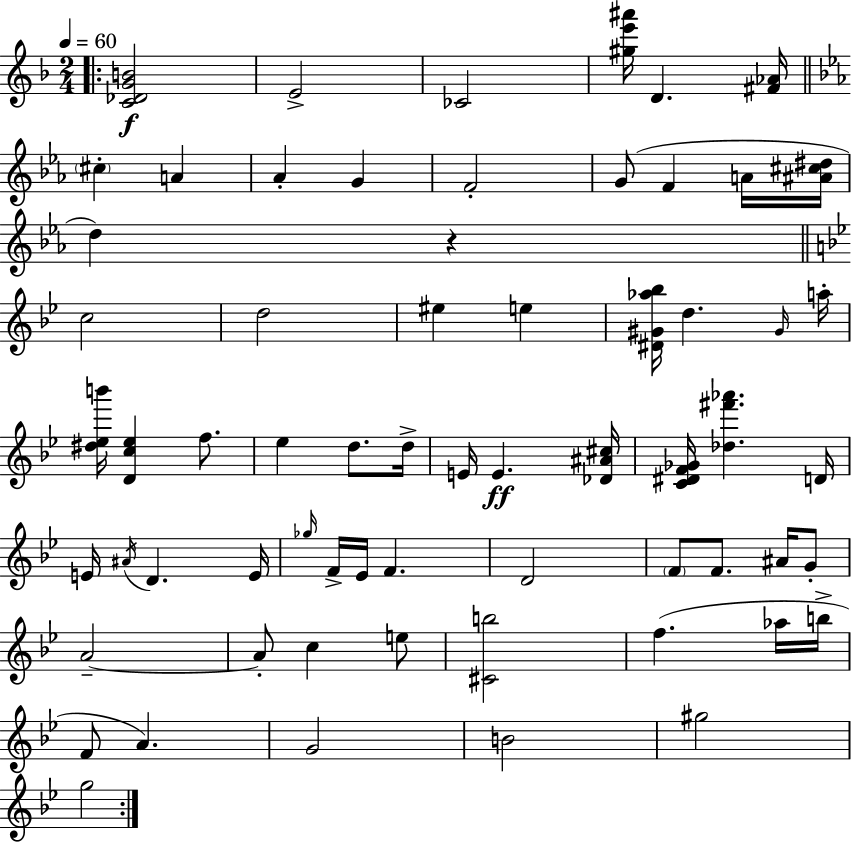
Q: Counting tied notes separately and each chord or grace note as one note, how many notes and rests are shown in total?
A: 64